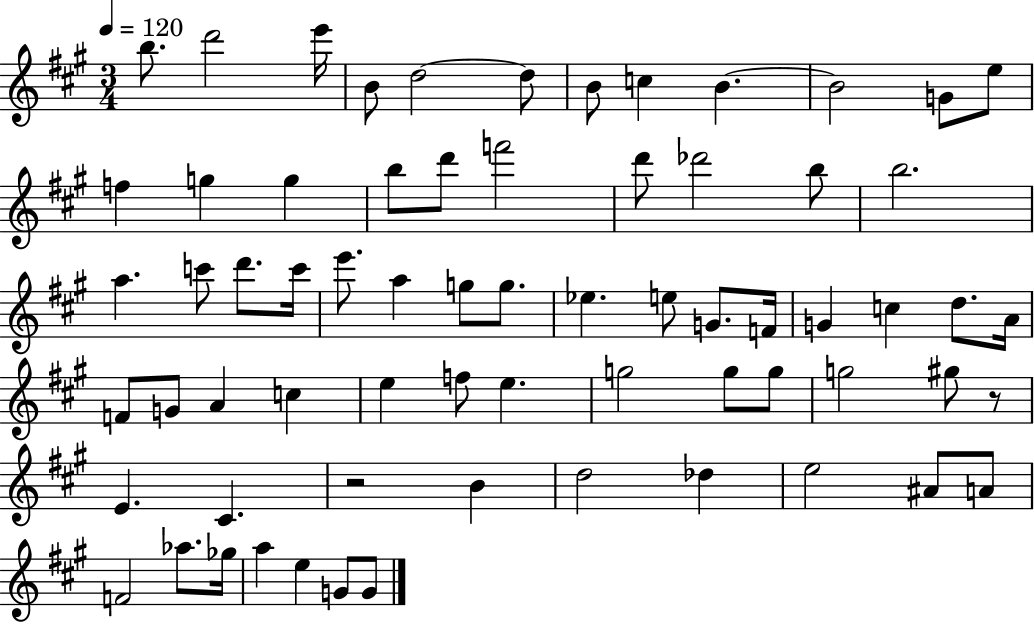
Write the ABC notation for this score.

X:1
T:
M:3/4
L:1/8
Q:1/4=120
K:A
b3/2 d'4 e'/2 | B d4- d | B =c2 B3- | B4 =G e |
=f2 =g2 =g2 | b d' =f'4 | d' _d'4 b | b6 |
a3 =c' d'3/2 =c'/2 | e'3/2 a2 =g =g3/2 | _e3 =e =G3/2 =F/2 | =G2 =c2 d3/2 A/2 |
=F =G A2 =c2 | e2 =f e3 | =g4 =g =g | =g4 ^g z |
E3 C3 | z4 B2 | d4 _d2 | e4 ^A =A |
=F4 _a3/2 _g/2 | a2 e2 =G =G |]